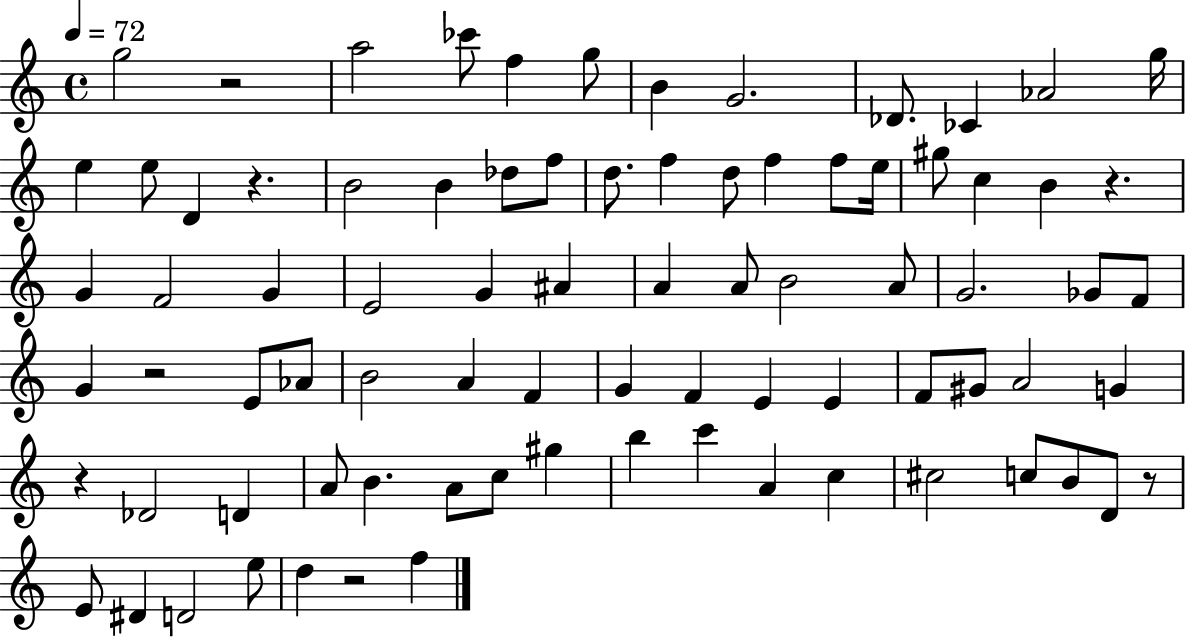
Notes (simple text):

G5/h R/h A5/h Cb6/e F5/q G5/e B4/q G4/h. Db4/e. Cb4/q Ab4/h G5/s E5/q E5/e D4/q R/q. B4/h B4/q Db5/e F5/e D5/e. F5/q D5/e F5/q F5/e E5/s G#5/e C5/q B4/q R/q. G4/q F4/h G4/q E4/h G4/q A#4/q A4/q A4/e B4/h A4/e G4/h. Gb4/e F4/e G4/q R/h E4/e Ab4/e B4/h A4/q F4/q G4/q F4/q E4/q E4/q F4/e G#4/e A4/h G4/q R/q Db4/h D4/q A4/e B4/q. A4/e C5/e G#5/q B5/q C6/q A4/q C5/q C#5/h C5/e B4/e D4/e R/e E4/e D#4/q D4/h E5/e D5/q R/h F5/q